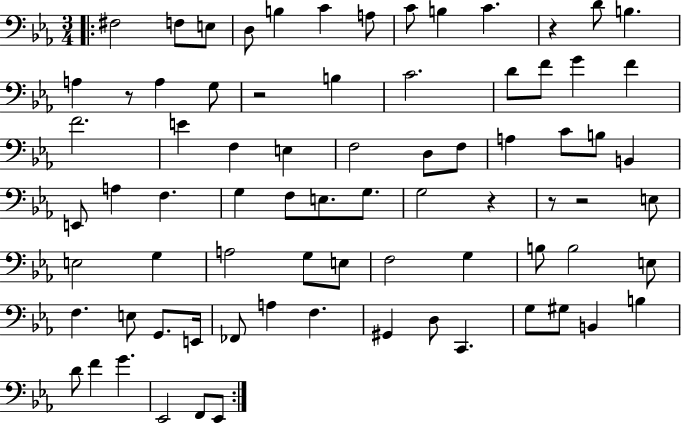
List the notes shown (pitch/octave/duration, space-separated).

F#3/h F3/e E3/e D3/e B3/q C4/q A3/e C4/e B3/q C4/q. R/q D4/e B3/q. A3/q R/e A3/q G3/e R/h B3/q C4/h. D4/e F4/e G4/q F4/q F4/h. E4/q F3/q E3/q F3/h D3/e F3/e A3/q C4/e B3/e B2/q E2/e A3/q F3/q. G3/q F3/e E3/e. G3/e. G3/h R/q R/e R/h E3/e E3/h G3/q A3/h G3/e E3/e F3/h G3/q B3/e B3/h E3/e F3/q. E3/e G2/e. E2/s Fb2/e A3/q F3/q. G#2/q D3/e C2/q. G3/e G#3/e B2/q B3/q D4/e F4/q G4/q. Eb2/h F2/e Eb2/e